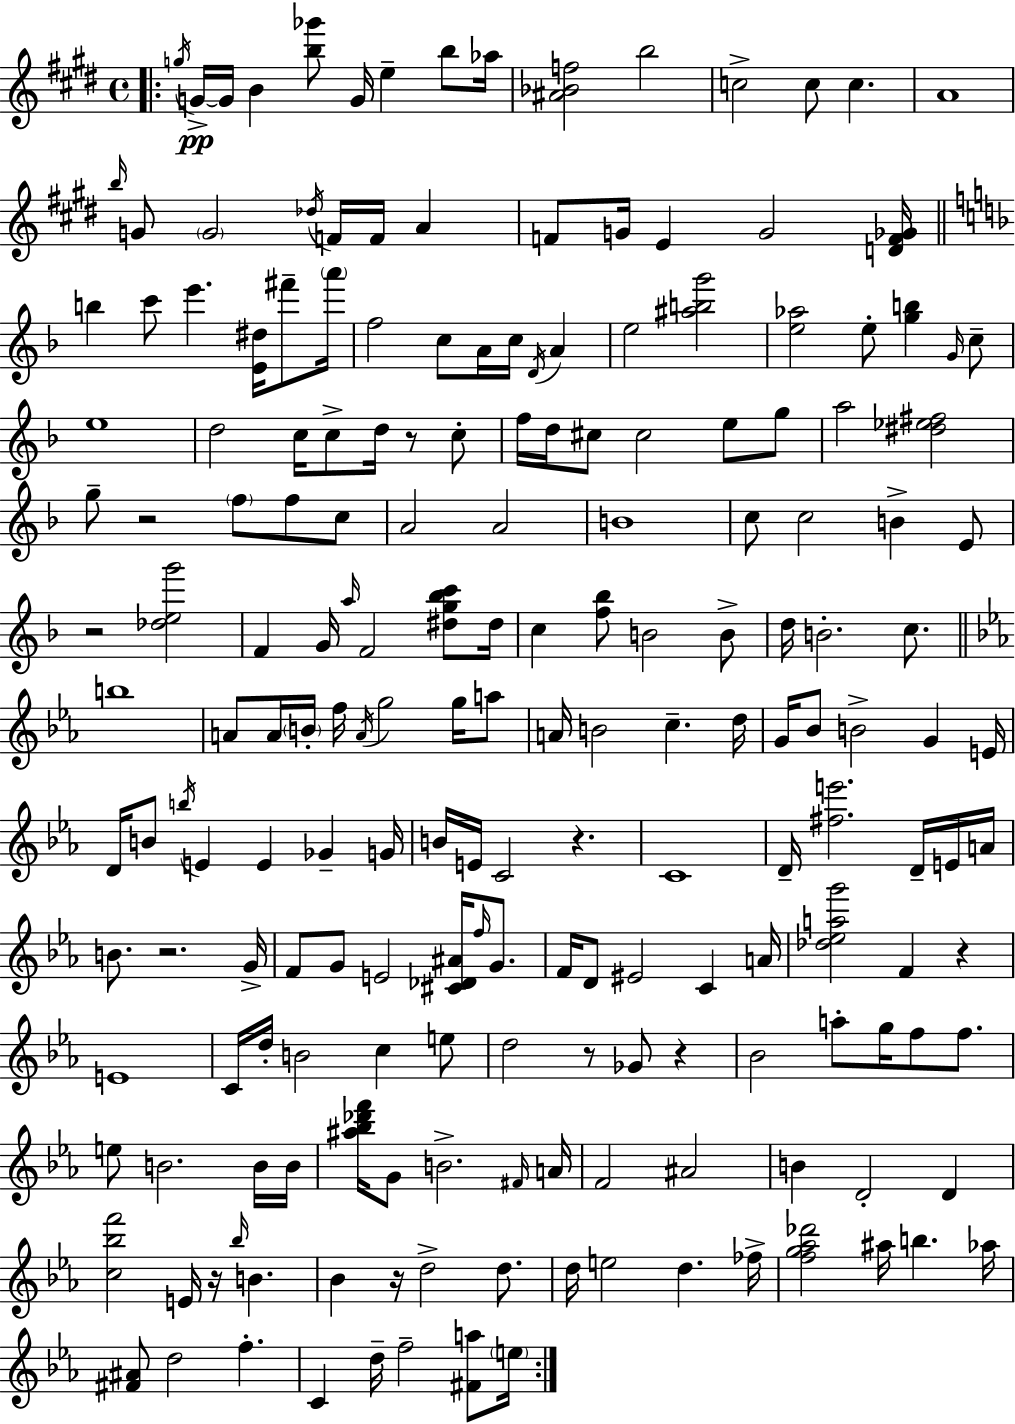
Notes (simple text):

{G5/s} G4/s G4/s B4/q [B5,Gb6]/e G4/s E5/q B5/e Ab5/s [A#4,Bb4,F5]/h B5/h C5/h C5/e C5/q. A4/w {B5/s} G4/e G4/h {Db5/s} F4/s F4/s A4/q F4/e G4/s E4/q G4/h [D4,F4,Gb4]/s B5/q C6/e E6/q. [E4,D#5]/s F#6/e A6/s F5/h C5/e A4/s C5/s {D4/s} A4/q E5/h [A#5,B5,G6]/h [E5,Ab5]/h E5/e [G5,B5]/q {G4/s} C5/e E5/w D5/h C5/s C5/e D5/s R/e C5/e F5/s D5/s C#5/e C#5/h E5/e G5/e A5/h [D#5,Eb5,F#5]/h G5/e R/h F5/e F5/e C5/e A4/h A4/h B4/w C5/e C5/h B4/q E4/e R/h [Db5,E5,G6]/h F4/q G4/s {A5/s} F4/h [D#5,G5,Bb5,C6]/e D#5/s C5/q [F5,Bb5]/e B4/h B4/e D5/s B4/h. C5/e. B5/w A4/e A4/s B4/s F5/s {A4/s} G5/h G5/s A5/e A4/s B4/h C5/q. D5/s G4/s Bb4/e B4/h G4/q E4/s D4/s B4/e {B5/s} E4/q E4/q Gb4/q G4/s B4/s E4/s C4/h R/q. C4/w D4/s [F#5,E6]/h. D4/s E4/s A4/s B4/e. R/h. G4/s F4/e G4/e E4/h [C#4,Db4,A#4]/s {F5/s} G4/e. F4/s D4/e E#4/h C4/q A4/s [Db5,Eb5,A5,G6]/h F4/q R/q E4/w C4/s D5/s B4/h C5/q E5/e D5/h R/e Gb4/e R/q Bb4/h A5/e G5/s F5/e F5/e. E5/e B4/h. B4/s B4/s [A#5,Bb5,Db6,F6]/s G4/e B4/h. {F#4/s} A4/s F4/h A#4/h B4/q D4/h D4/q [C5,Bb5,F6]/h E4/s R/s {Bb5/s} B4/q. Bb4/q R/s D5/h D5/e. D5/s E5/h D5/q. Fb5/s [F5,G5,Ab5,Db6]/h A#5/s B5/q. Ab5/s [F#4,A#4]/e D5/h F5/q. C4/q D5/s F5/h [F#4,A5]/e E5/s